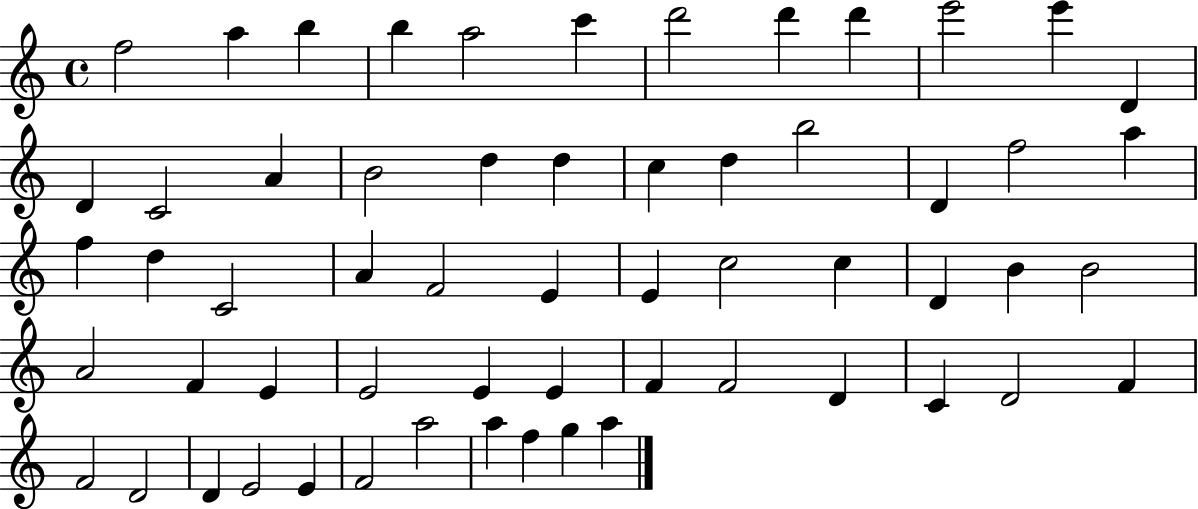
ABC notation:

X:1
T:
M:C
L:1/8
K:C
f4 a2 b2 | b2 a4 c'2 | d'4 d'2 d'2 | e'4 e'2 D2 |
D2 C4 A2 | B4 d2 d2 | c2 d2 b4 | D2 f4 a2 |
f2 d2 C4 | A2 F4 E2 | E2 c4 c2 | D2 B2 B4 |
A4 F2 E2 | E4 E2 E2 | F2 F4 D2 | C2 D4 F2 |
F4 D4 | D2 E4 E2 | F4 a4 | a2 f2 g2 a2 |]